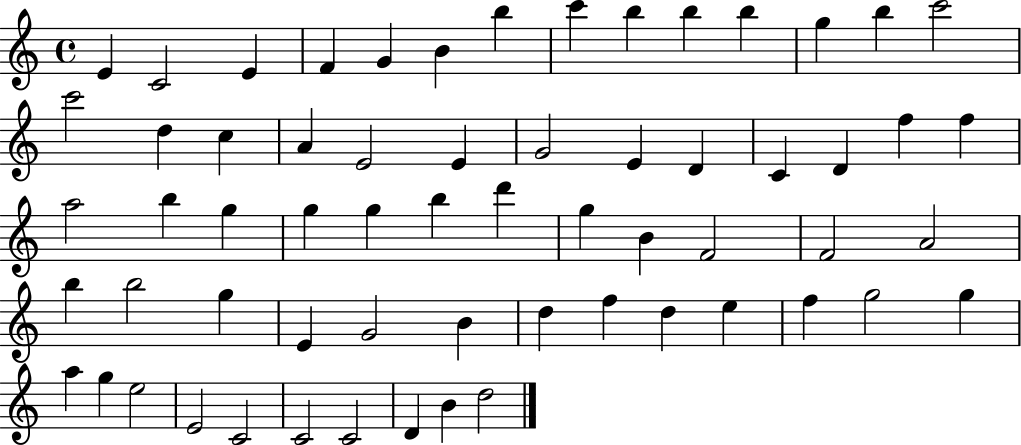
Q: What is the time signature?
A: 4/4